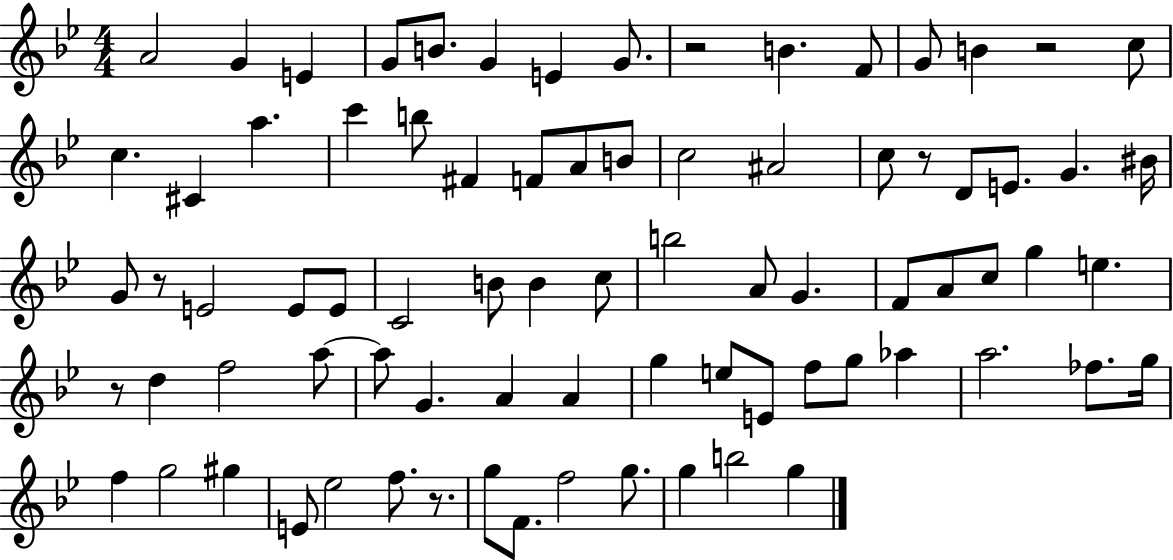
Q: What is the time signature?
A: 4/4